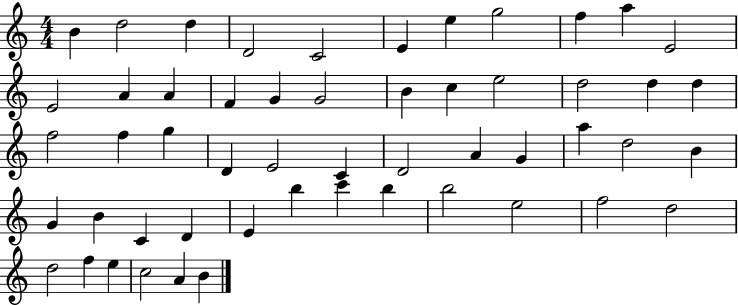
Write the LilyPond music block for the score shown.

{
  \clef treble
  \numericTimeSignature
  \time 4/4
  \key c \major
  b'4 d''2 d''4 | d'2 c'2 | e'4 e''4 g''2 | f''4 a''4 e'2 | \break e'2 a'4 a'4 | f'4 g'4 g'2 | b'4 c''4 e''2 | d''2 d''4 d''4 | \break f''2 f''4 g''4 | d'4 e'2 c'4 | d'2 a'4 g'4 | a''4 d''2 b'4 | \break g'4 b'4 c'4 d'4 | e'4 b''4 c'''4 b''4 | b''2 e''2 | f''2 d''2 | \break d''2 f''4 e''4 | c''2 a'4 b'4 | \bar "|."
}